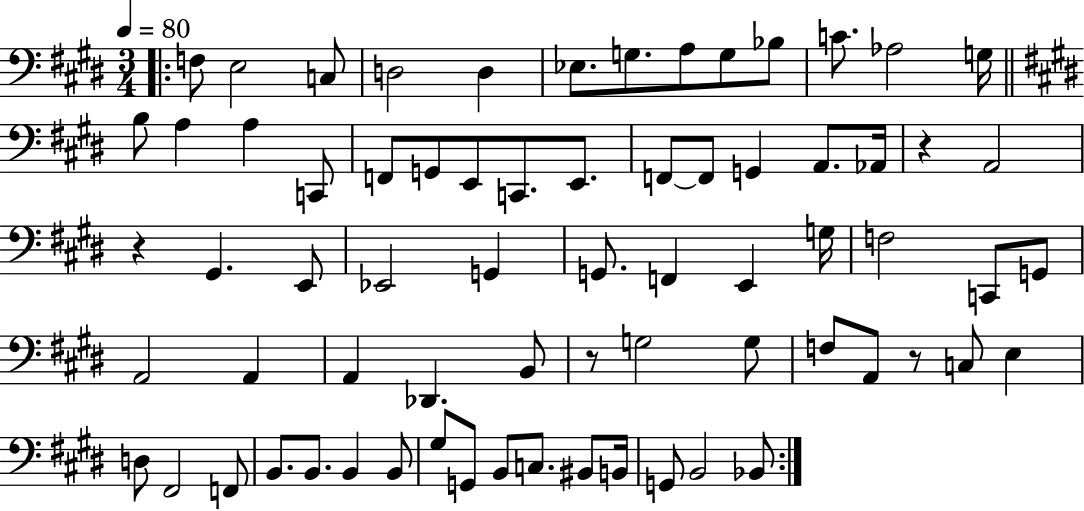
{
  \clef bass
  \numericTimeSignature
  \time 3/4
  \key e \major
  \tempo 4 = 80
  \repeat volta 2 { \bar ".|:" f8 e2 c8 | d2 d4 | ees8. g8. a8 g8 bes8 | c'8. aes2 g16 | \break \bar "||" \break \key e \major b8 a4 a4 c,8 | f,8 g,8 e,8 c,8. e,8. | f,8~ f,8 g,4 a,8. aes,16 | r4 a,2 | \break r4 gis,4. e,8 | ees,2 g,4 | g,8. f,4 e,4 g16 | f2 c,8 g,8 | \break a,2 a,4 | a,4 des,4. b,8 | r8 g2 g8 | f8 a,8 r8 c8 e4 | \break d8 fis,2 f,8 | b,8. b,8. b,4 b,8 | gis8 g,8 b,8 c8. bis,8 b,16 | g,8 b,2 bes,8 | \break }
}